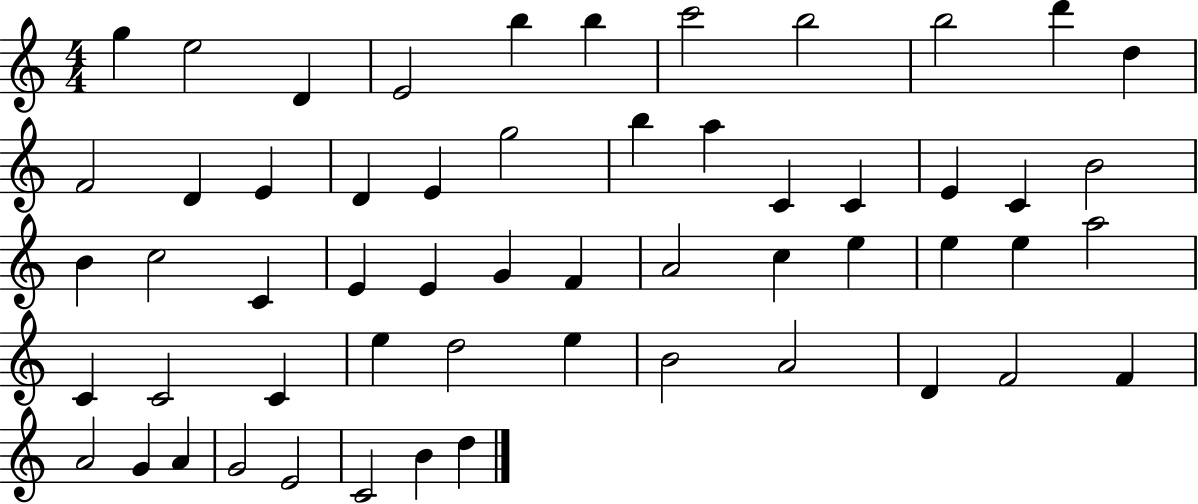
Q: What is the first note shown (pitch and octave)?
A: G5